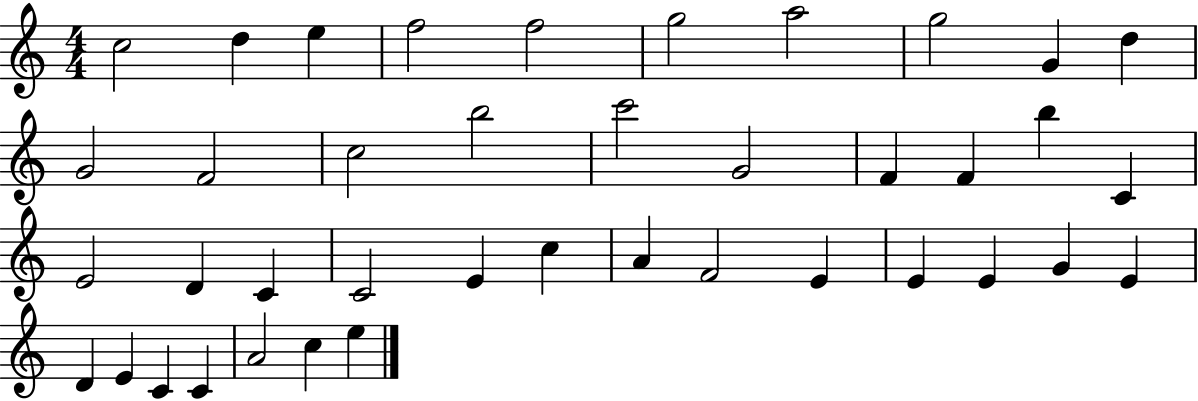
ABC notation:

X:1
T:
M:4/4
L:1/8
K:C
c4 d2 e2 | f4 f4 | g4 a4 | g4 G2 d2 |
G4 F4 | c4 b4 | c'4 G4 | F2 F2 b2 C2 |
E4 D2 C2 | C4 E2 c2 | A2 F4 E2 | E2 E2 G2 E2 |
D2 E2 C2 C2 | A4 c2 e2 |]